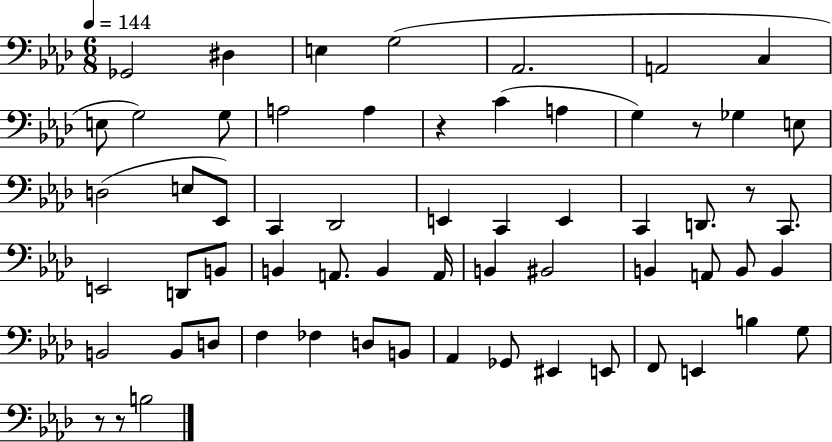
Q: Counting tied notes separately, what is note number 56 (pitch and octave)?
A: G3